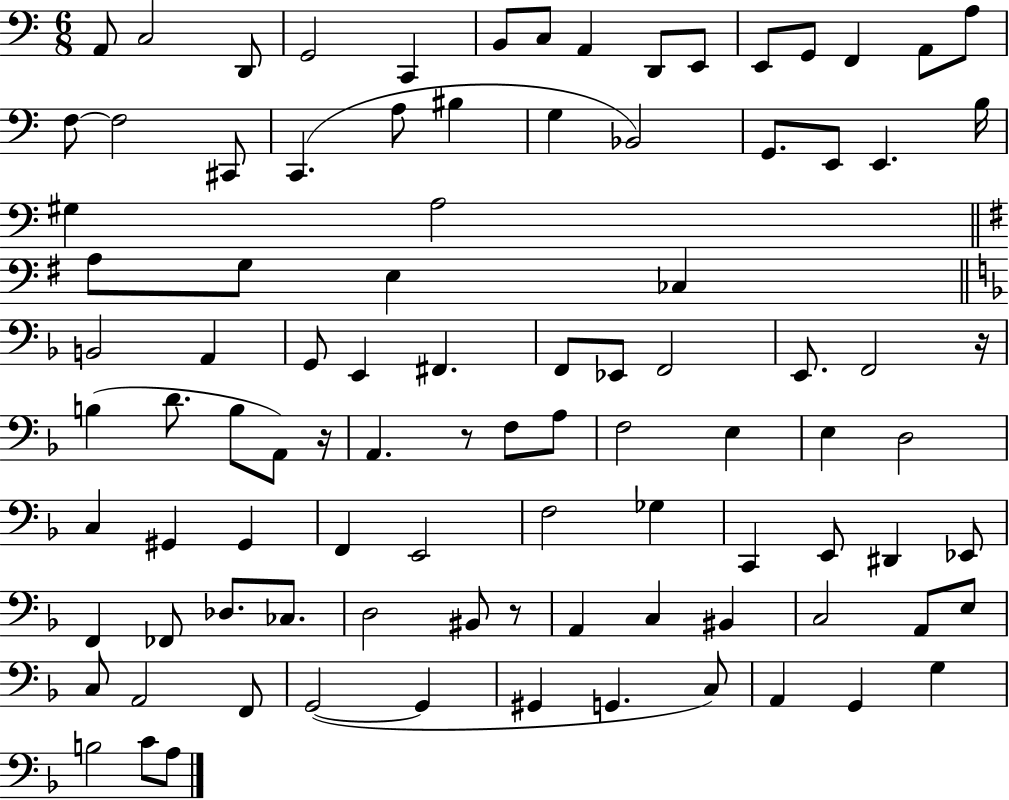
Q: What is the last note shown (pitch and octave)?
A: A3